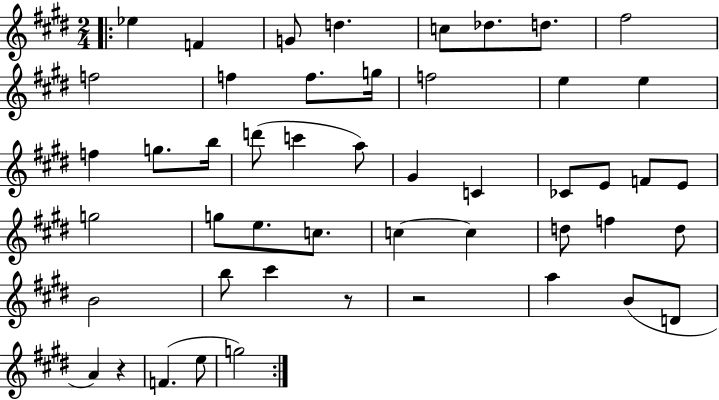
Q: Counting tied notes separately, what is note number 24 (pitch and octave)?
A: Cb4